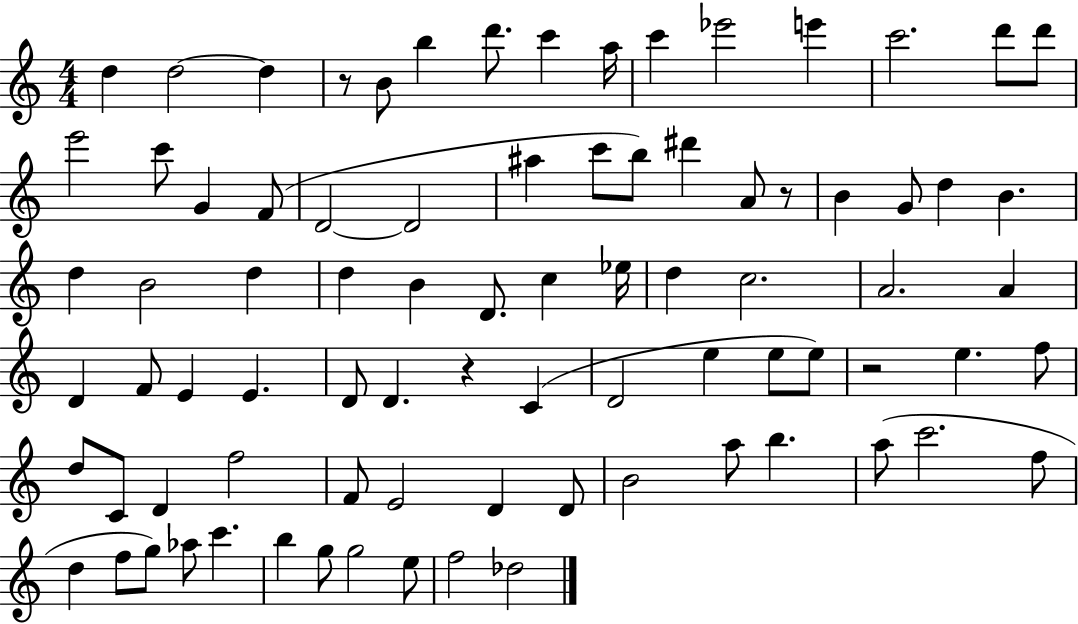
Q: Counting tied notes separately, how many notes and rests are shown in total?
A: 83